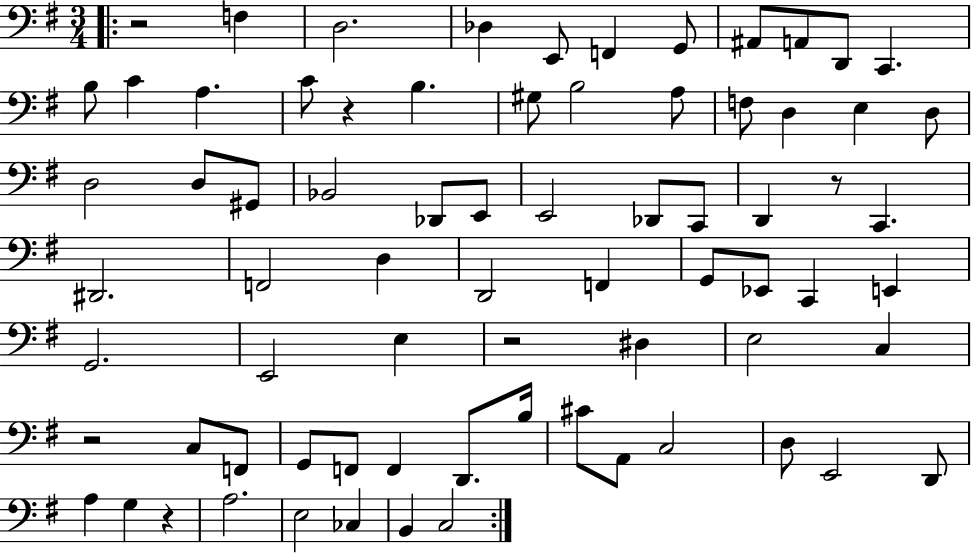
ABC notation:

X:1
T:
M:3/4
L:1/8
K:G clef=bass
|: z4 =F,2 | D,6 | _D,2 E,, =F,,2 G,, | ^A,, =A,, D,, C,,3 |
B, C2 A,3 | C z2 B,3 | ^G, B,4 A, | =F, D,2 E,2 D, |
D,4 D, ^G,, | _B,,4 _D,, E,, | E,,4 _D,, C,, | D,,2 z C,,3 |
^D,,6 | =F,,4 D,2 | D,,4 =F,,2 | G,, _E,, C,,2 =E,,2 |
G,,6 | E,,4 E,2 | z4 ^D,2 | E,4 C,2 |
z4 C, =F,, | G,, =F,, =F,,2 D,,3/2 B,/2 | ^C A,, =C,4 | D, E,,4 D,, |
A,2 G,2 z2 | A,6 | E,4 _C,2 | B,,2 C,4 :|